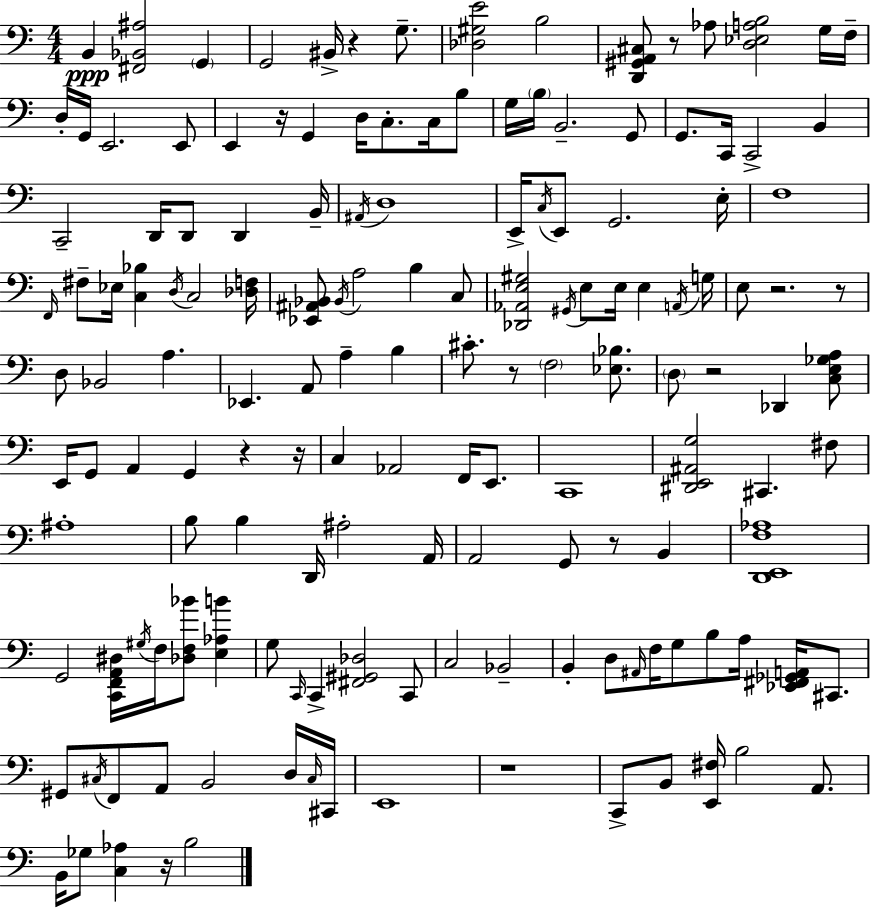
{
  \clef bass
  \numericTimeSignature
  \time 4/4
  \key c \major
  b,4\ppp <fis, bes, ais>2 \parenthesize g,4 | g,2 bis,16-> r4 g8.-- | <des gis e'>2 b2 | <d, gis, a, cis>8 r8 aes8 <d ees a b>2 g16 f16-- | \break d16-. g,16 e,2. e,8 | e,4 r16 g,4 d16 c8.-. c16 b8 | g16 \parenthesize b16 b,2.-- g,8 | g,8. c,16 c,2-> b,4 | \break c,2-- d,16 d,8 d,4 b,16-- | \acciaccatura { ais,16 } d1 | e,16-> \acciaccatura { c16 } e,8 g,2. e16-. | f1 | \break \grace { f,16 } fis8-- ees16 <c bes>4 \acciaccatura { d16 } c2 <des f>16 | <ees, ais, bes,>8 \acciaccatura { bes,16 } a2 b4 c8 | <des, aes, e gis>2 \acciaccatura { gis,16 } e8 e16 e4 \acciaccatura { a,16 } g16 | e8 r2. r8 | \break d8 bes,2 a4. | ees,4. a,8 a4-- b4 | cis'8.-. r8 \parenthesize f2 <ees bes>8. | \parenthesize d8 r2 des,4 <c e ges a>8 | \break e,16 g,8 a,4 g,4 r4 r16 | c4 aes,2 f,16 e,8. | c,1 | <dis, e, ais, g>2 cis,4. fis8 | \break ais1-. | b8 b4 d,16 ais2-. a,16 | a,2 g,8 r8 b,4 | <d, e, f aes>1 | \break g,2 <c, f, a, dis>16 \acciaccatura { gis16 } f16 <des f bes'>8 <e aes b'>4 | g8 \grace { c,16 } c,4-> <fis, gis, des>2 c,8 | c2 bes,2-- | b,4-. d8 \grace { ais,16 } f16 g8 b8 a16 <ees, fis, ges, a,>16 cis,8. | \break gis,8 \acciaccatura { cis16 } f,8 a,8 b,2 d16 \grace { cis16 } cis,16 | e,1 | r1 | c,8-> b,8 <e, fis>16 b2 a,8. | \break b,16 ges8 <c aes>4 r16 b2 | \bar "|."
}